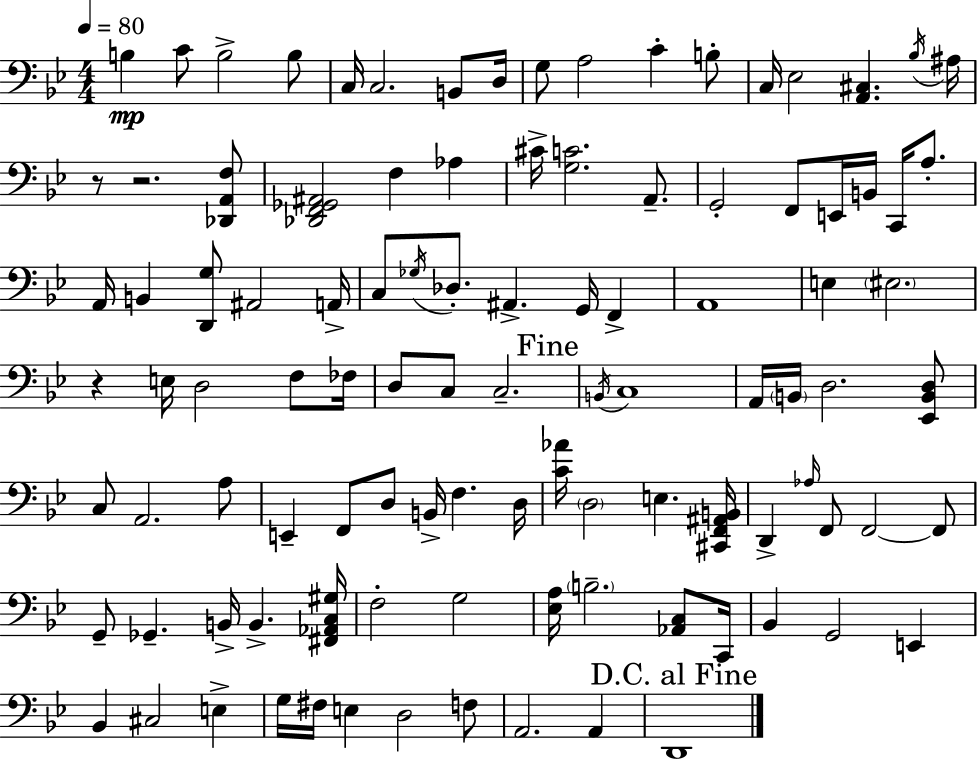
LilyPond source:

{
  \clef bass
  \numericTimeSignature
  \time 4/4
  \key g \minor
  \tempo 4 = 80
  b4\mp c'8 b2-> b8 | c16 c2. b,8 d16 | g8 a2 c'4-. b8-. | c16 ees2 <a, cis>4. \acciaccatura { bes16 } ais16 | \break r8 r2. <des, a, f>8 | <des, f, ges, ais,>2 f4 aes4 | cis'16-> <g c'>2. a,8.-- | g,2-. f,8 e,16 b,16 c,16 a8.-. | \break a,16 b,4 <d, g>8 ais,2 a,16-> | c8 \acciaccatura { ges16 } des8.-. ais,4.-> g,16 f,4-> | a,1 | e4 \parenthesize eis2. | \break r4 e16 d2 f8 fes16 | d8 c8 c2.-- | \once \override Score.RehearsalMark.break-visibility = #begin-of-line-invisible \once \override Score.RehearsalMark.self-alignment-X = #RIGHT \mark "Fine" \acciaccatura { b,16 } c1 | a,16 \parenthesize b,16 d2. <ees, b, d>8 | \break c8 a,2. a8 | e,4-- f,8 d8 b,16-> f4. d16 | <c' aes'>16 \parenthesize d2 e4. <cis, f, ais, b,>16 | d,4-> \grace { aes16 } f,8 f,2~ f,8 | \break g,8-- ges,4.-- b,16-> b,4.-> <fis, aes, c gis>16 | f2-. g2 | <ees a>16 \parenthesize b2.-- <aes, c>8 c,16 | bes,4 g,2 e,4 | \break bes,4 cis2 e4-> | g16 fis16 e4 d2 f8 | a,2. a,4 | d,1 | \break \once \override Score.RehearsalMark.break-visibility = #begin-of-line-invisible \once \override Score.RehearsalMark.self-alignment-X = #RIGHT \mark "D.C. al Fine" \bar "|."
}